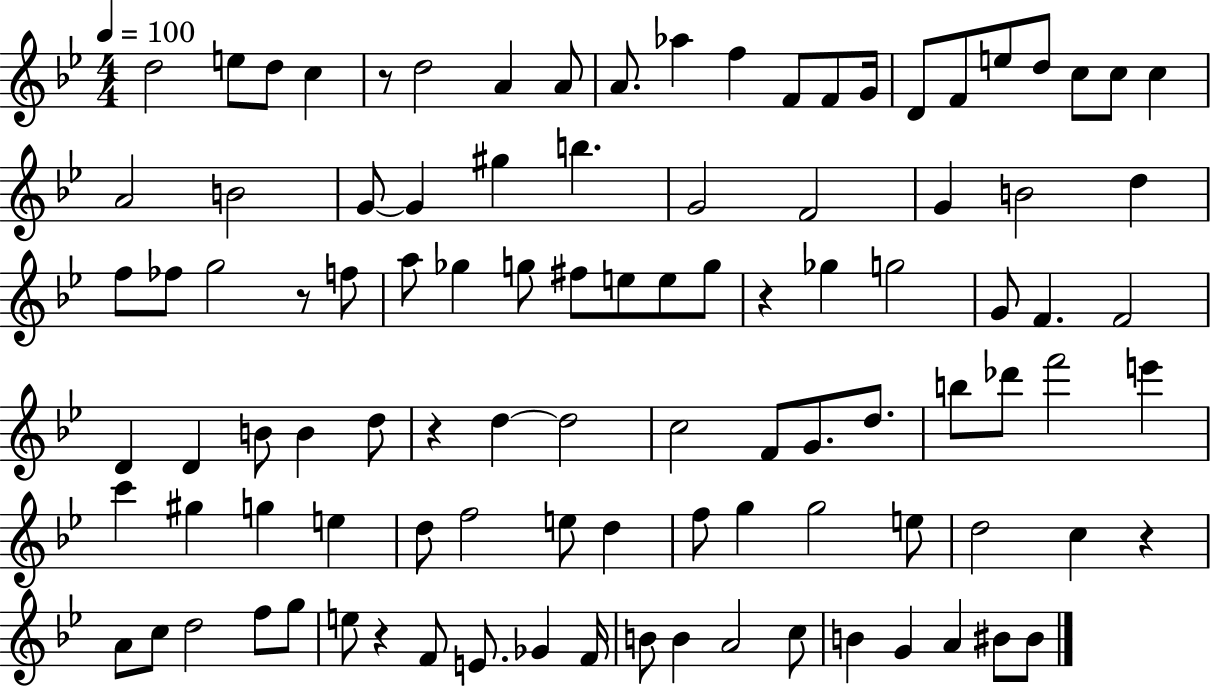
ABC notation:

X:1
T:
M:4/4
L:1/8
Q:1/4=100
K:Bb
d4 =e d c2 | z d4 A2 A | A3/2 _a2 f2 F F G/2 | D F =e d c c c2 |
A4 =B4 | G- G2 ^g2 =b3 | G4 F4 | G2 =B4 d2 |
f _f g4 z =f | a _g2 =g ^f =e =e =g | z2 _g2 =g4 | G F3 F4 |
D2 D2 =B =B2 d | z2 d2- d4 | c4 F G3/2 d3/2 | =b _d' f'4 =e'2 |
c'2 ^g2 =g2 =e2 | d f4 =e d2 | f g2 g4 =e | d4 c2 z2 |
A c d4 f g | =e z2 F =E3/2 _G2 F/2 | =B =B2 A4 c | =B2 G2 A2 ^B ^B |]